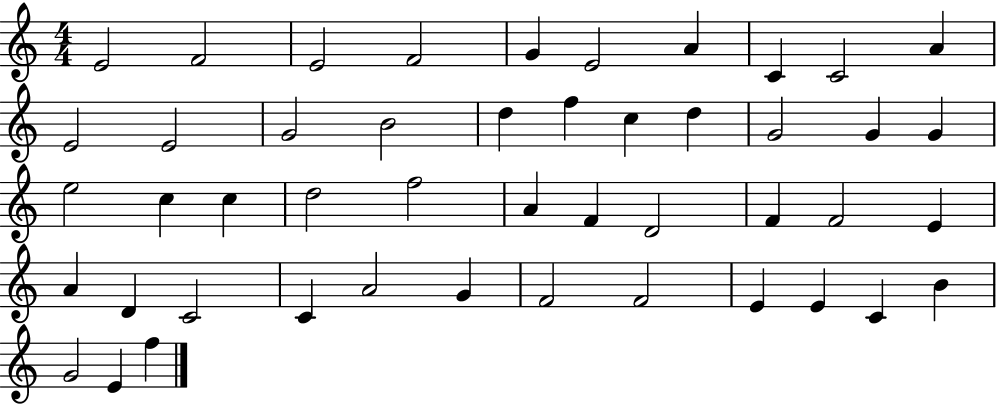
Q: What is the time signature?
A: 4/4